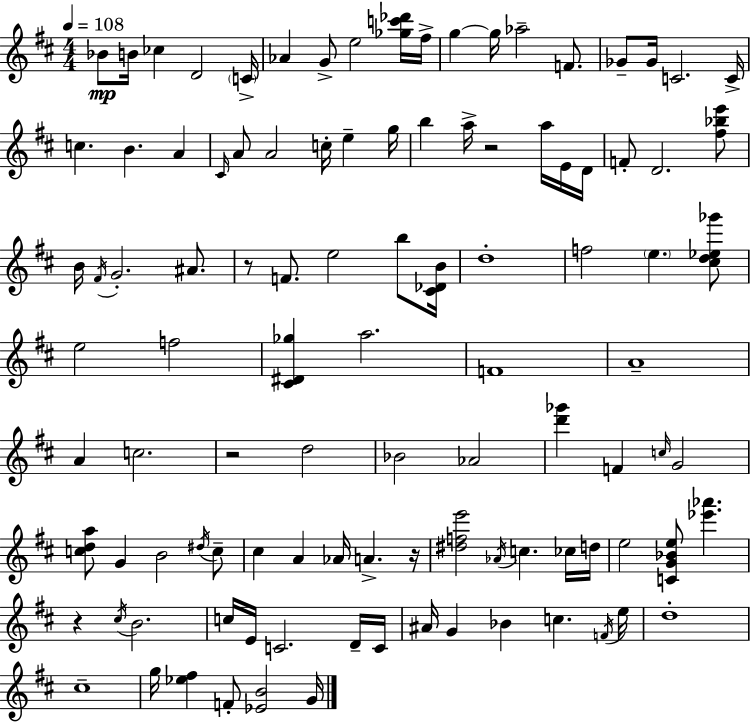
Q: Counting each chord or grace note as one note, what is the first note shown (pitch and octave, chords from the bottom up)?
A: Bb4